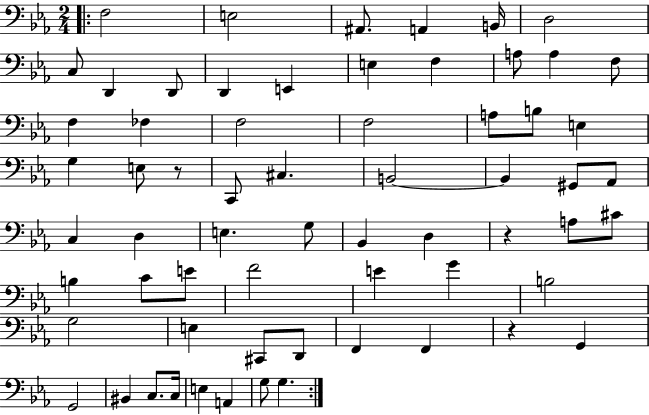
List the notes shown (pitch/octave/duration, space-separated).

F3/h E3/h A#2/e. A2/q B2/s D3/h C3/e D2/q D2/e D2/q E2/q E3/q F3/q A3/e A3/q F3/e F3/q Fb3/q F3/h F3/h A3/e B3/e E3/q G3/q E3/e R/e C2/e C#3/q. B2/h B2/q G#2/e Ab2/e C3/q D3/q E3/q. G3/e Bb2/q D3/q R/q A3/e C#4/e B3/q C4/e E4/e F4/h E4/q G4/q B3/h G3/h E3/q C#2/e D2/e F2/q F2/q R/q G2/q G2/h B#2/q C3/e. C3/s E3/q A2/q G3/e G3/q.